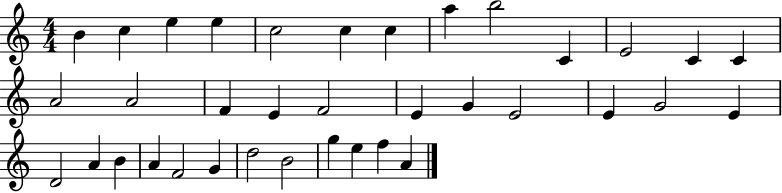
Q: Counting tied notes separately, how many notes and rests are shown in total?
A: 36